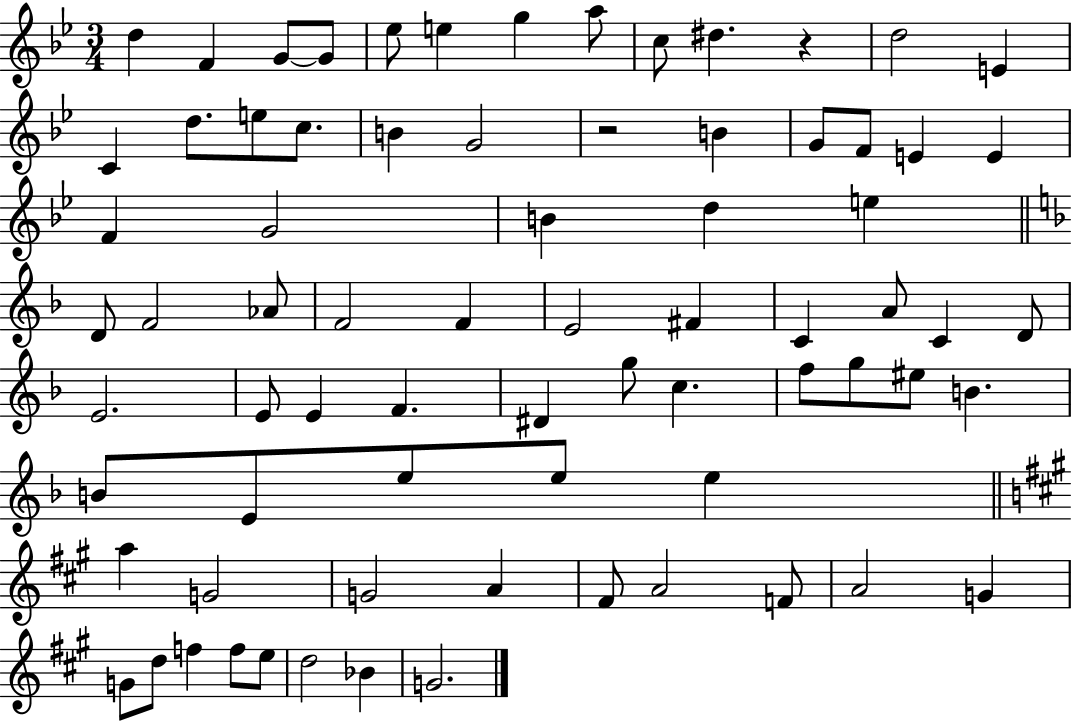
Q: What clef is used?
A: treble